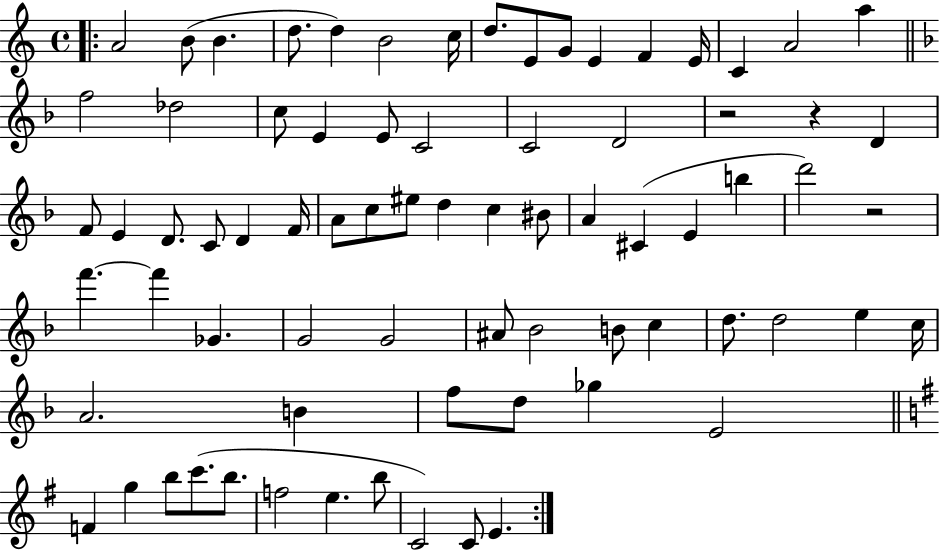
A4/h B4/e B4/q. D5/e. D5/q B4/h C5/s D5/e. E4/e G4/e E4/q F4/q E4/s C4/q A4/h A5/q F5/h Db5/h C5/e E4/q E4/e C4/h C4/h D4/h R/h R/q D4/q F4/e E4/q D4/e. C4/e D4/q F4/s A4/e C5/e E#5/e D5/q C5/q B#4/e A4/q C#4/q E4/q B5/q D6/h R/h F6/q. F6/q Gb4/q. G4/h G4/h A#4/e Bb4/h B4/e C5/q D5/e. D5/h E5/q C5/s A4/h. B4/q F5/e D5/e Gb5/q E4/h F4/q G5/q B5/e C6/e. B5/e. F5/h E5/q. B5/e C4/h C4/e E4/q.